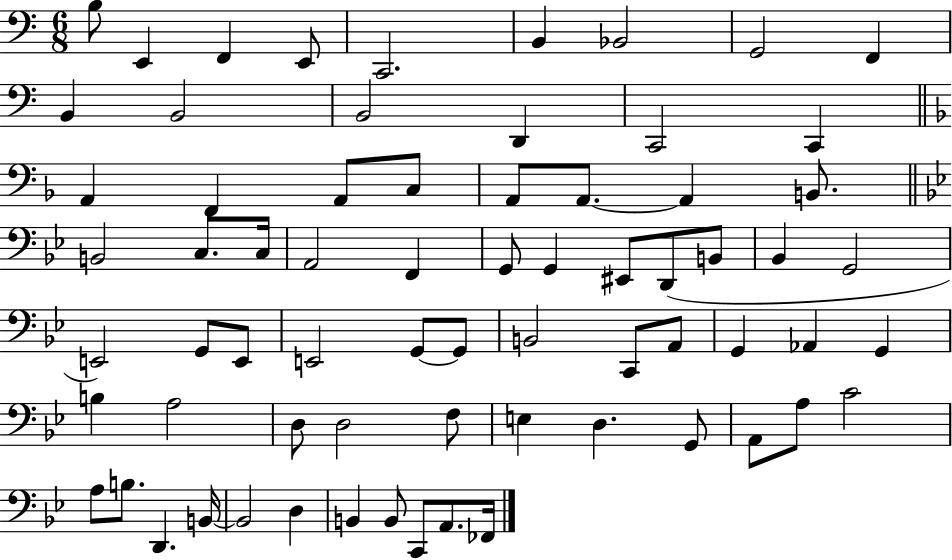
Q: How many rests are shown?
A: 0